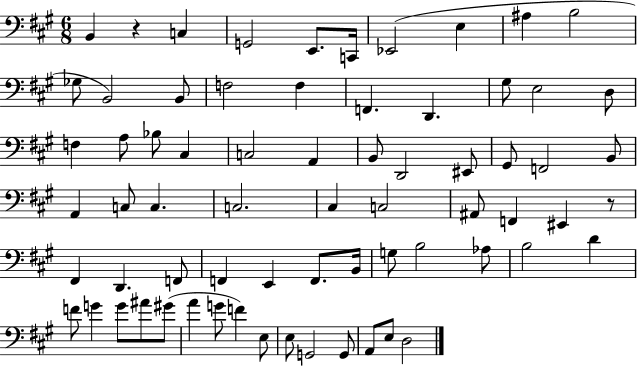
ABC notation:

X:1
T:
M:6/8
L:1/8
K:A clef=bass
B,,2 z2 =C,2 | =G,,4 E,,3/2 =C,,/2 | (_E,,4 =E,2 | ^A,2 B,4 |
_G, B,,4) B,, | =F,4 =F,2 | =F,,3 D,,3 | G, E,4 D, |
=F,2 A, _B, C,2 | =C,4 A,,2 | B,, D,,4 ^E,, | G,, =F,,4 B,, |
A,,2 =C, =C,3 | =C,6 | C,2 =C,4 | ^A,, =F,,2 ^E,,2 z |
F,,2 D,,3 =F,, | =F,,2 E,,2 =F,,3/2 B,,/2 | =G, B,4 _A, | B,4 D2 |
=F =G2 =G ^A (^G | A2 =G =F2) E, | E, =G,,4 =G,, | A,, E, D,4 |]